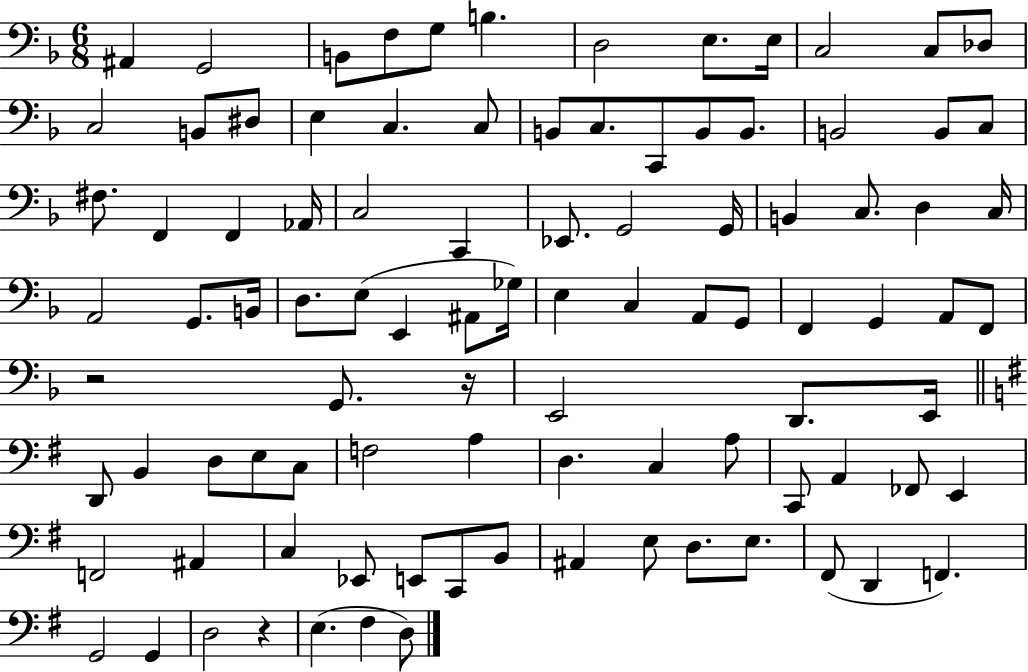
X:1
T:
M:6/8
L:1/8
K:F clef=bass
^A,,2 G,,4 | =B,, F, G, =B,3 | D,4 E,3/2 E,/2 | C,4 C, _D, |
C,4 =B,, ^D, | E,2 C,3 C, | =B,, C,3/2 C,, =B,, =B,,3/2 | =B,,4 =B,, C, |
^F,3/2 =F,,2 =F,,2 _A,,/2 | C,4 C,,2 | _E,,3/2 G,,4 G,,/2 | =B,,2 C,3/2 D,2 C,/2 |
A,,4 G,,3/2 =B,,/2 | D,3/2 (E, E,,2 ^A,, _G,/2) | E,2 C,2 A,, G,, | F,,2 G,,2 A,, F,, |
z4 G,,3/2 z/2 | E,,4 D,,3/2 E,,/2 ||
K:Em clef=bass
D,, B,,2 D, E, C, | =F,4 A,2 | D,3 C,2 A, | C,, A,,2 _F,, E,,2 |
=F,,4 ^A,,2 | C,2 _E,, =E,, C,, B,, | ^A,,2 E, D,3/2 E,3/2 | (F,, D,,2 =F,,3) |
G,,4 G,,2 | D,4 z2 | (E,3 F,2 D,) |]